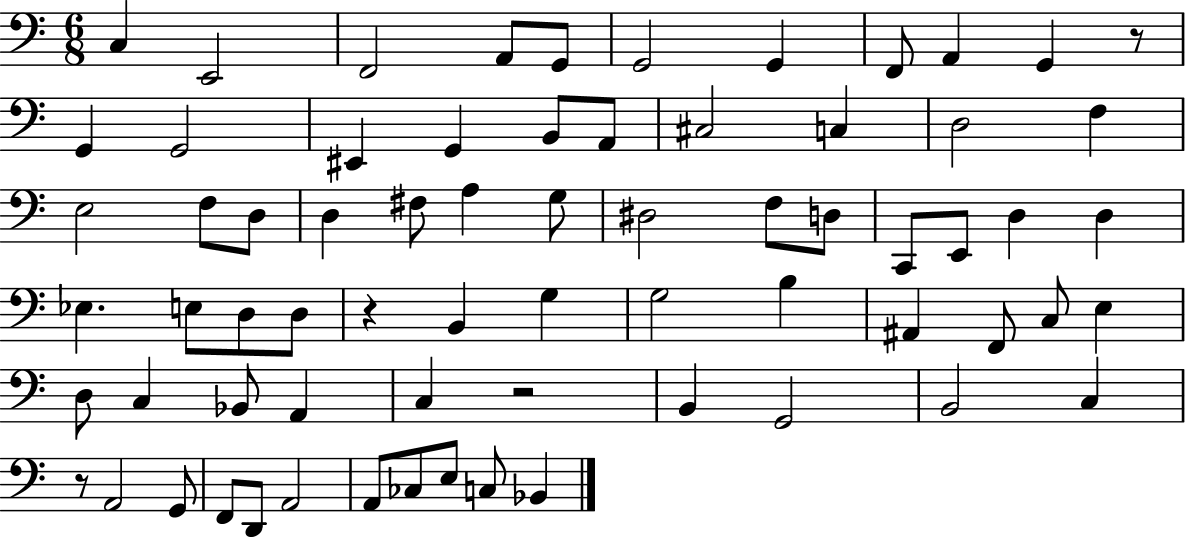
{
  \clef bass
  \numericTimeSignature
  \time 6/8
  \key c \major
  c4 e,2 | f,2 a,8 g,8 | g,2 g,4 | f,8 a,4 g,4 r8 | \break g,4 g,2 | eis,4 g,4 b,8 a,8 | cis2 c4 | d2 f4 | \break e2 f8 d8 | d4 fis8 a4 g8 | dis2 f8 d8 | c,8 e,8 d4 d4 | \break ees4. e8 d8 d8 | r4 b,4 g4 | g2 b4 | ais,4 f,8 c8 e4 | \break d8 c4 bes,8 a,4 | c4 r2 | b,4 g,2 | b,2 c4 | \break r8 a,2 g,8 | f,8 d,8 a,2 | a,8 ces8 e8 c8 bes,4 | \bar "|."
}